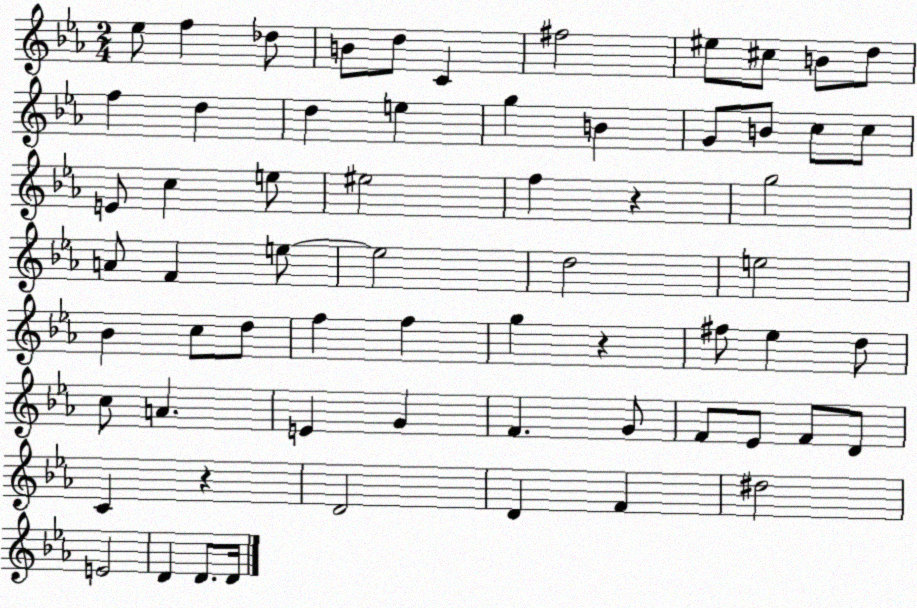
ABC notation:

X:1
T:
M:2/4
L:1/8
K:Eb
e f2 _d | =B d C2 | ^f4 | ^e ^c =B d |
f2 d2 | d2 =e2 | g2 =B2 | G =B c c |
=E c2 =e | ^e4 | f2 z2 | g4 |
=A F2 =e- | =e4 | d4 | =e4 |
B2 c d | f2 f2 | g2 z2 | ^f e2 d |
c =A3 | =E2 G2 | F3 G | F E F D |
C2 z2 | D4 | D2 F2 | ^d4 |
=E4 | D2 D3/2 D/2 |]